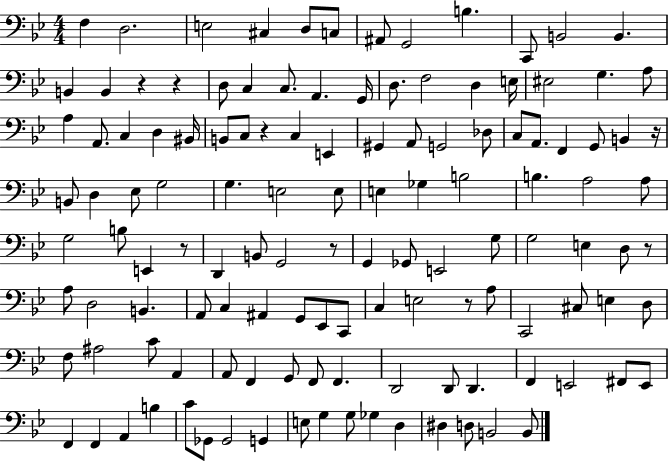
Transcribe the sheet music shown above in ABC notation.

X:1
T:
M:4/4
L:1/8
K:Bb clef=bass
F,2 D,6 | =E,4 ^C,2 D, =C, | ^A,, G,,4 =B,3 | C,, =B,,4 =B,,3 |
=B,,2 =B,,2 z2 z2 | D, C,2 C,3/2 A,,3 G,,/2 | D,3/2 F,4 D,2 =E,/2 | ^E,4 G,3 A, |
A,2 A,,3/2 C,2 D,2 ^B,,/2 | =B,, C, z2 C,2 =E,,2 | ^G,,2 A,, =G,,4 _D, | C, A,,3/2 F,,2 G,, =B,,2 z/2 |
=B,, D,2 E, G,4 | G,3 =E,4 =E, | =E,2 _G,2 =B,4 | =B,3 A,4 A, |
G,4 =B, =E,,2 z | D,,2 =B,, G,,4 z | G,,2 _G,, =E,,4 =G, | G,4 =E,2 D, z |
A, D,4 =B,,3 | A,, C,2 ^A,,2 G,, E,, C,, | C,2 =E,4 z A, | C,,4 ^C, =E,2 D, |
F, ^A,4 C =A,,2 | A,, F,,2 G,, F,, F,,3 | D,,4 D,, D,,3 | F,,2 =E,,4 ^F,, =E,, |
F,,2 F,,2 A,,2 =B,2 | C _G,, _G,,4 =G,,2 | =E, G,2 G, _G,2 D,2 | ^D,2 =D, =B,,4 =B,, |]